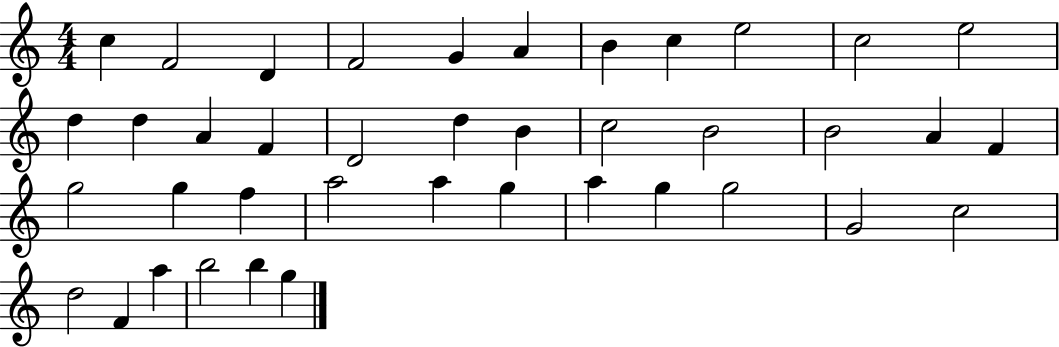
C5/q F4/h D4/q F4/h G4/q A4/q B4/q C5/q E5/h C5/h E5/h D5/q D5/q A4/q F4/q D4/h D5/q B4/q C5/h B4/h B4/h A4/q F4/q G5/h G5/q F5/q A5/h A5/q G5/q A5/q G5/q G5/h G4/h C5/h D5/h F4/q A5/q B5/h B5/q G5/q